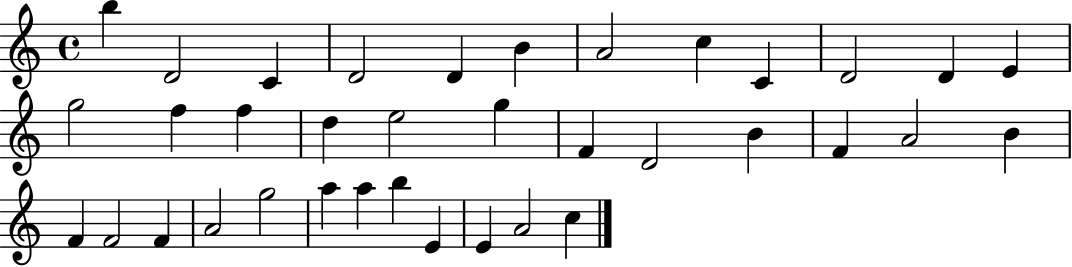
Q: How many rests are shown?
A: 0